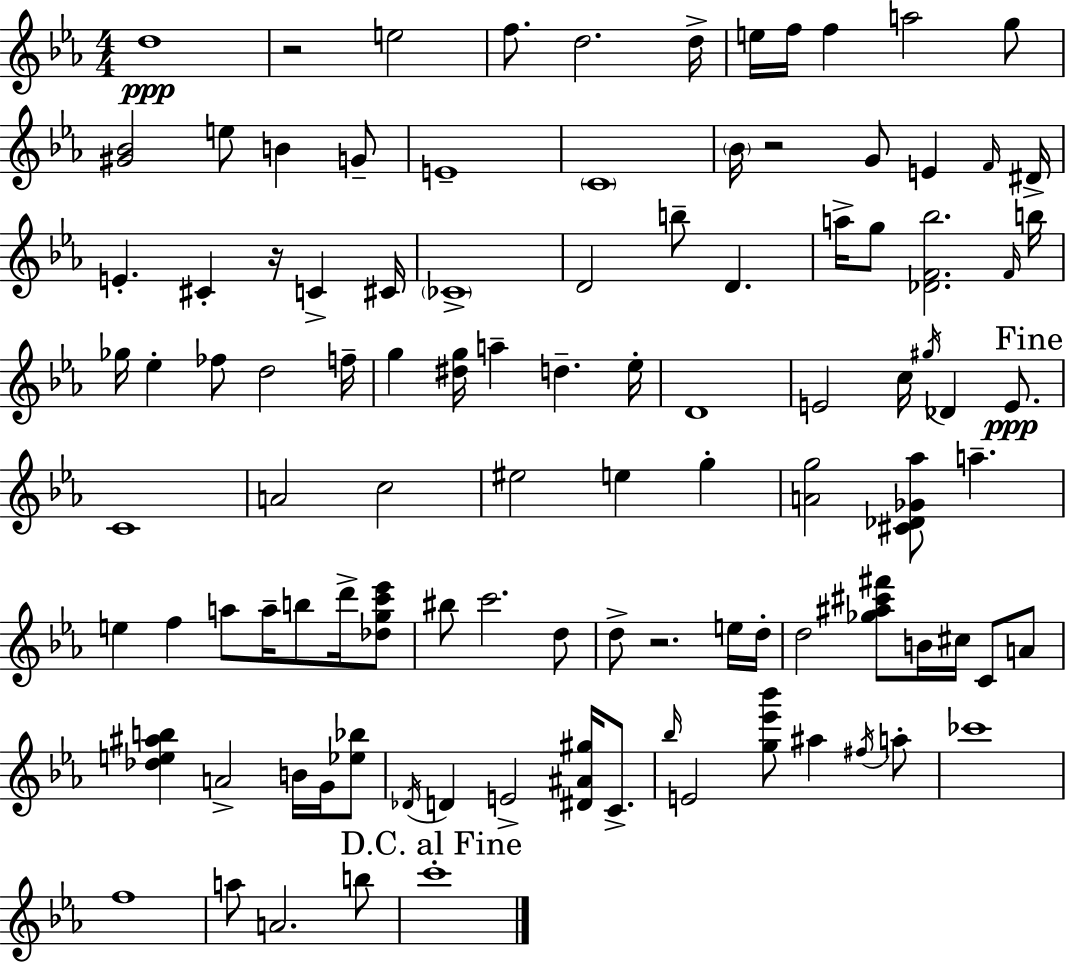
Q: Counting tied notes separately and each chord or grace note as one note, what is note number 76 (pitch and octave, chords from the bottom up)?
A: C#5